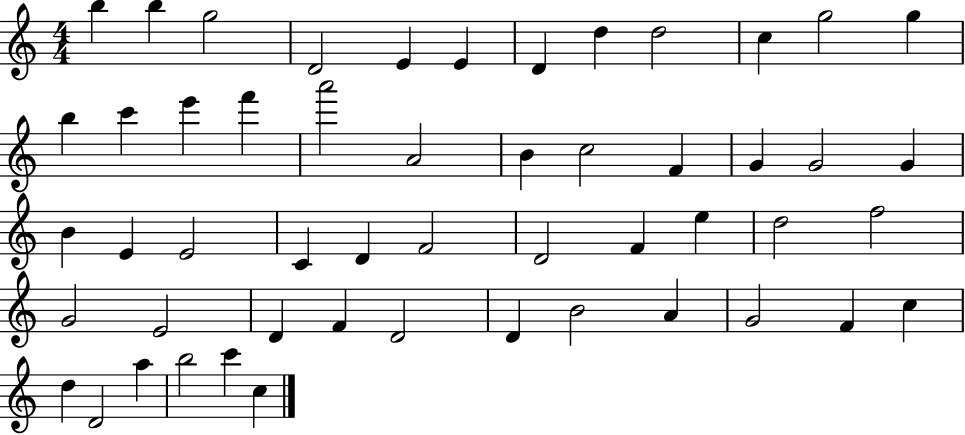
B5/q B5/q G5/h D4/h E4/q E4/q D4/q D5/q D5/h C5/q G5/h G5/q B5/q C6/q E6/q F6/q A6/h A4/h B4/q C5/h F4/q G4/q G4/h G4/q B4/q E4/q E4/h C4/q D4/q F4/h D4/h F4/q E5/q D5/h F5/h G4/h E4/h D4/q F4/q D4/h D4/q B4/h A4/q G4/h F4/q C5/q D5/q D4/h A5/q B5/h C6/q C5/q